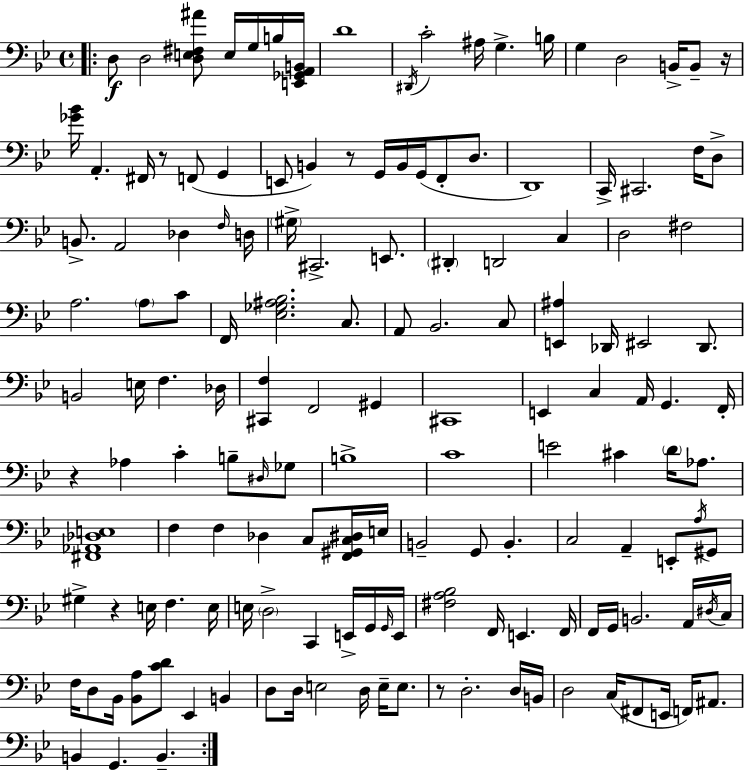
D3/e D3/h [D3,E3,F#3,A#4]/e E3/s G3/s B3/s [E2,Gb2,A2,B2]/s D4/w {D#2/s} C4/h A#3/s G3/q. B3/s G3/q D3/h B2/s B2/e R/s [Gb4,Bb4]/s A2/q. F#2/s R/e F2/e G2/q E2/e B2/q R/e G2/s B2/s G2/s F2/e D3/e. D2/w C2/s C#2/h. F3/s D3/e B2/e. A2/h Db3/q {F3/s} D3/s G#3/s C#2/h. E2/e. D#2/q D2/h C3/q D3/h F#3/h A3/h. A3/e C4/e F2/s [Eb3,Gb3,A#3,Bb3]/h. C3/e. A2/e Bb2/h. C3/e [E2,A#3]/q Db2/s E#2/h Db2/e. B2/h E3/s F3/q. Db3/s [C#2,F3]/q F2/h G#2/q C#2/w E2/q C3/q A2/s G2/q. F2/s R/q Ab3/q C4/q B3/e {D#3/s} Gb3/e B3/w C4/w E4/h C#4/q D4/s Ab3/e. [F#2,Ab2,Db3,E3]/w F3/q F3/q Db3/q C3/e [F2,G#2,C3,D#3]/s E3/s B2/h G2/e B2/q. C3/h A2/q E2/e {A3/s} G#2/e G#3/q R/q E3/s F3/q. E3/s E3/s D3/h C2/q E2/s G2/s {G2/s} E2/s [F#3,A3,Bb3]/h F2/s E2/q. F2/s F2/s G2/s B2/h. A2/s {D#3/s} C3/s F3/s D3/e Bb2/s [Bb2,A3]/e [C4,D4]/e Eb2/q B2/q D3/e D3/s E3/h D3/s E3/s E3/e. R/e D3/h. D3/s B2/s D3/h C3/s F#2/e E2/s F2/s A#2/e. B2/q G2/q. B2/q.